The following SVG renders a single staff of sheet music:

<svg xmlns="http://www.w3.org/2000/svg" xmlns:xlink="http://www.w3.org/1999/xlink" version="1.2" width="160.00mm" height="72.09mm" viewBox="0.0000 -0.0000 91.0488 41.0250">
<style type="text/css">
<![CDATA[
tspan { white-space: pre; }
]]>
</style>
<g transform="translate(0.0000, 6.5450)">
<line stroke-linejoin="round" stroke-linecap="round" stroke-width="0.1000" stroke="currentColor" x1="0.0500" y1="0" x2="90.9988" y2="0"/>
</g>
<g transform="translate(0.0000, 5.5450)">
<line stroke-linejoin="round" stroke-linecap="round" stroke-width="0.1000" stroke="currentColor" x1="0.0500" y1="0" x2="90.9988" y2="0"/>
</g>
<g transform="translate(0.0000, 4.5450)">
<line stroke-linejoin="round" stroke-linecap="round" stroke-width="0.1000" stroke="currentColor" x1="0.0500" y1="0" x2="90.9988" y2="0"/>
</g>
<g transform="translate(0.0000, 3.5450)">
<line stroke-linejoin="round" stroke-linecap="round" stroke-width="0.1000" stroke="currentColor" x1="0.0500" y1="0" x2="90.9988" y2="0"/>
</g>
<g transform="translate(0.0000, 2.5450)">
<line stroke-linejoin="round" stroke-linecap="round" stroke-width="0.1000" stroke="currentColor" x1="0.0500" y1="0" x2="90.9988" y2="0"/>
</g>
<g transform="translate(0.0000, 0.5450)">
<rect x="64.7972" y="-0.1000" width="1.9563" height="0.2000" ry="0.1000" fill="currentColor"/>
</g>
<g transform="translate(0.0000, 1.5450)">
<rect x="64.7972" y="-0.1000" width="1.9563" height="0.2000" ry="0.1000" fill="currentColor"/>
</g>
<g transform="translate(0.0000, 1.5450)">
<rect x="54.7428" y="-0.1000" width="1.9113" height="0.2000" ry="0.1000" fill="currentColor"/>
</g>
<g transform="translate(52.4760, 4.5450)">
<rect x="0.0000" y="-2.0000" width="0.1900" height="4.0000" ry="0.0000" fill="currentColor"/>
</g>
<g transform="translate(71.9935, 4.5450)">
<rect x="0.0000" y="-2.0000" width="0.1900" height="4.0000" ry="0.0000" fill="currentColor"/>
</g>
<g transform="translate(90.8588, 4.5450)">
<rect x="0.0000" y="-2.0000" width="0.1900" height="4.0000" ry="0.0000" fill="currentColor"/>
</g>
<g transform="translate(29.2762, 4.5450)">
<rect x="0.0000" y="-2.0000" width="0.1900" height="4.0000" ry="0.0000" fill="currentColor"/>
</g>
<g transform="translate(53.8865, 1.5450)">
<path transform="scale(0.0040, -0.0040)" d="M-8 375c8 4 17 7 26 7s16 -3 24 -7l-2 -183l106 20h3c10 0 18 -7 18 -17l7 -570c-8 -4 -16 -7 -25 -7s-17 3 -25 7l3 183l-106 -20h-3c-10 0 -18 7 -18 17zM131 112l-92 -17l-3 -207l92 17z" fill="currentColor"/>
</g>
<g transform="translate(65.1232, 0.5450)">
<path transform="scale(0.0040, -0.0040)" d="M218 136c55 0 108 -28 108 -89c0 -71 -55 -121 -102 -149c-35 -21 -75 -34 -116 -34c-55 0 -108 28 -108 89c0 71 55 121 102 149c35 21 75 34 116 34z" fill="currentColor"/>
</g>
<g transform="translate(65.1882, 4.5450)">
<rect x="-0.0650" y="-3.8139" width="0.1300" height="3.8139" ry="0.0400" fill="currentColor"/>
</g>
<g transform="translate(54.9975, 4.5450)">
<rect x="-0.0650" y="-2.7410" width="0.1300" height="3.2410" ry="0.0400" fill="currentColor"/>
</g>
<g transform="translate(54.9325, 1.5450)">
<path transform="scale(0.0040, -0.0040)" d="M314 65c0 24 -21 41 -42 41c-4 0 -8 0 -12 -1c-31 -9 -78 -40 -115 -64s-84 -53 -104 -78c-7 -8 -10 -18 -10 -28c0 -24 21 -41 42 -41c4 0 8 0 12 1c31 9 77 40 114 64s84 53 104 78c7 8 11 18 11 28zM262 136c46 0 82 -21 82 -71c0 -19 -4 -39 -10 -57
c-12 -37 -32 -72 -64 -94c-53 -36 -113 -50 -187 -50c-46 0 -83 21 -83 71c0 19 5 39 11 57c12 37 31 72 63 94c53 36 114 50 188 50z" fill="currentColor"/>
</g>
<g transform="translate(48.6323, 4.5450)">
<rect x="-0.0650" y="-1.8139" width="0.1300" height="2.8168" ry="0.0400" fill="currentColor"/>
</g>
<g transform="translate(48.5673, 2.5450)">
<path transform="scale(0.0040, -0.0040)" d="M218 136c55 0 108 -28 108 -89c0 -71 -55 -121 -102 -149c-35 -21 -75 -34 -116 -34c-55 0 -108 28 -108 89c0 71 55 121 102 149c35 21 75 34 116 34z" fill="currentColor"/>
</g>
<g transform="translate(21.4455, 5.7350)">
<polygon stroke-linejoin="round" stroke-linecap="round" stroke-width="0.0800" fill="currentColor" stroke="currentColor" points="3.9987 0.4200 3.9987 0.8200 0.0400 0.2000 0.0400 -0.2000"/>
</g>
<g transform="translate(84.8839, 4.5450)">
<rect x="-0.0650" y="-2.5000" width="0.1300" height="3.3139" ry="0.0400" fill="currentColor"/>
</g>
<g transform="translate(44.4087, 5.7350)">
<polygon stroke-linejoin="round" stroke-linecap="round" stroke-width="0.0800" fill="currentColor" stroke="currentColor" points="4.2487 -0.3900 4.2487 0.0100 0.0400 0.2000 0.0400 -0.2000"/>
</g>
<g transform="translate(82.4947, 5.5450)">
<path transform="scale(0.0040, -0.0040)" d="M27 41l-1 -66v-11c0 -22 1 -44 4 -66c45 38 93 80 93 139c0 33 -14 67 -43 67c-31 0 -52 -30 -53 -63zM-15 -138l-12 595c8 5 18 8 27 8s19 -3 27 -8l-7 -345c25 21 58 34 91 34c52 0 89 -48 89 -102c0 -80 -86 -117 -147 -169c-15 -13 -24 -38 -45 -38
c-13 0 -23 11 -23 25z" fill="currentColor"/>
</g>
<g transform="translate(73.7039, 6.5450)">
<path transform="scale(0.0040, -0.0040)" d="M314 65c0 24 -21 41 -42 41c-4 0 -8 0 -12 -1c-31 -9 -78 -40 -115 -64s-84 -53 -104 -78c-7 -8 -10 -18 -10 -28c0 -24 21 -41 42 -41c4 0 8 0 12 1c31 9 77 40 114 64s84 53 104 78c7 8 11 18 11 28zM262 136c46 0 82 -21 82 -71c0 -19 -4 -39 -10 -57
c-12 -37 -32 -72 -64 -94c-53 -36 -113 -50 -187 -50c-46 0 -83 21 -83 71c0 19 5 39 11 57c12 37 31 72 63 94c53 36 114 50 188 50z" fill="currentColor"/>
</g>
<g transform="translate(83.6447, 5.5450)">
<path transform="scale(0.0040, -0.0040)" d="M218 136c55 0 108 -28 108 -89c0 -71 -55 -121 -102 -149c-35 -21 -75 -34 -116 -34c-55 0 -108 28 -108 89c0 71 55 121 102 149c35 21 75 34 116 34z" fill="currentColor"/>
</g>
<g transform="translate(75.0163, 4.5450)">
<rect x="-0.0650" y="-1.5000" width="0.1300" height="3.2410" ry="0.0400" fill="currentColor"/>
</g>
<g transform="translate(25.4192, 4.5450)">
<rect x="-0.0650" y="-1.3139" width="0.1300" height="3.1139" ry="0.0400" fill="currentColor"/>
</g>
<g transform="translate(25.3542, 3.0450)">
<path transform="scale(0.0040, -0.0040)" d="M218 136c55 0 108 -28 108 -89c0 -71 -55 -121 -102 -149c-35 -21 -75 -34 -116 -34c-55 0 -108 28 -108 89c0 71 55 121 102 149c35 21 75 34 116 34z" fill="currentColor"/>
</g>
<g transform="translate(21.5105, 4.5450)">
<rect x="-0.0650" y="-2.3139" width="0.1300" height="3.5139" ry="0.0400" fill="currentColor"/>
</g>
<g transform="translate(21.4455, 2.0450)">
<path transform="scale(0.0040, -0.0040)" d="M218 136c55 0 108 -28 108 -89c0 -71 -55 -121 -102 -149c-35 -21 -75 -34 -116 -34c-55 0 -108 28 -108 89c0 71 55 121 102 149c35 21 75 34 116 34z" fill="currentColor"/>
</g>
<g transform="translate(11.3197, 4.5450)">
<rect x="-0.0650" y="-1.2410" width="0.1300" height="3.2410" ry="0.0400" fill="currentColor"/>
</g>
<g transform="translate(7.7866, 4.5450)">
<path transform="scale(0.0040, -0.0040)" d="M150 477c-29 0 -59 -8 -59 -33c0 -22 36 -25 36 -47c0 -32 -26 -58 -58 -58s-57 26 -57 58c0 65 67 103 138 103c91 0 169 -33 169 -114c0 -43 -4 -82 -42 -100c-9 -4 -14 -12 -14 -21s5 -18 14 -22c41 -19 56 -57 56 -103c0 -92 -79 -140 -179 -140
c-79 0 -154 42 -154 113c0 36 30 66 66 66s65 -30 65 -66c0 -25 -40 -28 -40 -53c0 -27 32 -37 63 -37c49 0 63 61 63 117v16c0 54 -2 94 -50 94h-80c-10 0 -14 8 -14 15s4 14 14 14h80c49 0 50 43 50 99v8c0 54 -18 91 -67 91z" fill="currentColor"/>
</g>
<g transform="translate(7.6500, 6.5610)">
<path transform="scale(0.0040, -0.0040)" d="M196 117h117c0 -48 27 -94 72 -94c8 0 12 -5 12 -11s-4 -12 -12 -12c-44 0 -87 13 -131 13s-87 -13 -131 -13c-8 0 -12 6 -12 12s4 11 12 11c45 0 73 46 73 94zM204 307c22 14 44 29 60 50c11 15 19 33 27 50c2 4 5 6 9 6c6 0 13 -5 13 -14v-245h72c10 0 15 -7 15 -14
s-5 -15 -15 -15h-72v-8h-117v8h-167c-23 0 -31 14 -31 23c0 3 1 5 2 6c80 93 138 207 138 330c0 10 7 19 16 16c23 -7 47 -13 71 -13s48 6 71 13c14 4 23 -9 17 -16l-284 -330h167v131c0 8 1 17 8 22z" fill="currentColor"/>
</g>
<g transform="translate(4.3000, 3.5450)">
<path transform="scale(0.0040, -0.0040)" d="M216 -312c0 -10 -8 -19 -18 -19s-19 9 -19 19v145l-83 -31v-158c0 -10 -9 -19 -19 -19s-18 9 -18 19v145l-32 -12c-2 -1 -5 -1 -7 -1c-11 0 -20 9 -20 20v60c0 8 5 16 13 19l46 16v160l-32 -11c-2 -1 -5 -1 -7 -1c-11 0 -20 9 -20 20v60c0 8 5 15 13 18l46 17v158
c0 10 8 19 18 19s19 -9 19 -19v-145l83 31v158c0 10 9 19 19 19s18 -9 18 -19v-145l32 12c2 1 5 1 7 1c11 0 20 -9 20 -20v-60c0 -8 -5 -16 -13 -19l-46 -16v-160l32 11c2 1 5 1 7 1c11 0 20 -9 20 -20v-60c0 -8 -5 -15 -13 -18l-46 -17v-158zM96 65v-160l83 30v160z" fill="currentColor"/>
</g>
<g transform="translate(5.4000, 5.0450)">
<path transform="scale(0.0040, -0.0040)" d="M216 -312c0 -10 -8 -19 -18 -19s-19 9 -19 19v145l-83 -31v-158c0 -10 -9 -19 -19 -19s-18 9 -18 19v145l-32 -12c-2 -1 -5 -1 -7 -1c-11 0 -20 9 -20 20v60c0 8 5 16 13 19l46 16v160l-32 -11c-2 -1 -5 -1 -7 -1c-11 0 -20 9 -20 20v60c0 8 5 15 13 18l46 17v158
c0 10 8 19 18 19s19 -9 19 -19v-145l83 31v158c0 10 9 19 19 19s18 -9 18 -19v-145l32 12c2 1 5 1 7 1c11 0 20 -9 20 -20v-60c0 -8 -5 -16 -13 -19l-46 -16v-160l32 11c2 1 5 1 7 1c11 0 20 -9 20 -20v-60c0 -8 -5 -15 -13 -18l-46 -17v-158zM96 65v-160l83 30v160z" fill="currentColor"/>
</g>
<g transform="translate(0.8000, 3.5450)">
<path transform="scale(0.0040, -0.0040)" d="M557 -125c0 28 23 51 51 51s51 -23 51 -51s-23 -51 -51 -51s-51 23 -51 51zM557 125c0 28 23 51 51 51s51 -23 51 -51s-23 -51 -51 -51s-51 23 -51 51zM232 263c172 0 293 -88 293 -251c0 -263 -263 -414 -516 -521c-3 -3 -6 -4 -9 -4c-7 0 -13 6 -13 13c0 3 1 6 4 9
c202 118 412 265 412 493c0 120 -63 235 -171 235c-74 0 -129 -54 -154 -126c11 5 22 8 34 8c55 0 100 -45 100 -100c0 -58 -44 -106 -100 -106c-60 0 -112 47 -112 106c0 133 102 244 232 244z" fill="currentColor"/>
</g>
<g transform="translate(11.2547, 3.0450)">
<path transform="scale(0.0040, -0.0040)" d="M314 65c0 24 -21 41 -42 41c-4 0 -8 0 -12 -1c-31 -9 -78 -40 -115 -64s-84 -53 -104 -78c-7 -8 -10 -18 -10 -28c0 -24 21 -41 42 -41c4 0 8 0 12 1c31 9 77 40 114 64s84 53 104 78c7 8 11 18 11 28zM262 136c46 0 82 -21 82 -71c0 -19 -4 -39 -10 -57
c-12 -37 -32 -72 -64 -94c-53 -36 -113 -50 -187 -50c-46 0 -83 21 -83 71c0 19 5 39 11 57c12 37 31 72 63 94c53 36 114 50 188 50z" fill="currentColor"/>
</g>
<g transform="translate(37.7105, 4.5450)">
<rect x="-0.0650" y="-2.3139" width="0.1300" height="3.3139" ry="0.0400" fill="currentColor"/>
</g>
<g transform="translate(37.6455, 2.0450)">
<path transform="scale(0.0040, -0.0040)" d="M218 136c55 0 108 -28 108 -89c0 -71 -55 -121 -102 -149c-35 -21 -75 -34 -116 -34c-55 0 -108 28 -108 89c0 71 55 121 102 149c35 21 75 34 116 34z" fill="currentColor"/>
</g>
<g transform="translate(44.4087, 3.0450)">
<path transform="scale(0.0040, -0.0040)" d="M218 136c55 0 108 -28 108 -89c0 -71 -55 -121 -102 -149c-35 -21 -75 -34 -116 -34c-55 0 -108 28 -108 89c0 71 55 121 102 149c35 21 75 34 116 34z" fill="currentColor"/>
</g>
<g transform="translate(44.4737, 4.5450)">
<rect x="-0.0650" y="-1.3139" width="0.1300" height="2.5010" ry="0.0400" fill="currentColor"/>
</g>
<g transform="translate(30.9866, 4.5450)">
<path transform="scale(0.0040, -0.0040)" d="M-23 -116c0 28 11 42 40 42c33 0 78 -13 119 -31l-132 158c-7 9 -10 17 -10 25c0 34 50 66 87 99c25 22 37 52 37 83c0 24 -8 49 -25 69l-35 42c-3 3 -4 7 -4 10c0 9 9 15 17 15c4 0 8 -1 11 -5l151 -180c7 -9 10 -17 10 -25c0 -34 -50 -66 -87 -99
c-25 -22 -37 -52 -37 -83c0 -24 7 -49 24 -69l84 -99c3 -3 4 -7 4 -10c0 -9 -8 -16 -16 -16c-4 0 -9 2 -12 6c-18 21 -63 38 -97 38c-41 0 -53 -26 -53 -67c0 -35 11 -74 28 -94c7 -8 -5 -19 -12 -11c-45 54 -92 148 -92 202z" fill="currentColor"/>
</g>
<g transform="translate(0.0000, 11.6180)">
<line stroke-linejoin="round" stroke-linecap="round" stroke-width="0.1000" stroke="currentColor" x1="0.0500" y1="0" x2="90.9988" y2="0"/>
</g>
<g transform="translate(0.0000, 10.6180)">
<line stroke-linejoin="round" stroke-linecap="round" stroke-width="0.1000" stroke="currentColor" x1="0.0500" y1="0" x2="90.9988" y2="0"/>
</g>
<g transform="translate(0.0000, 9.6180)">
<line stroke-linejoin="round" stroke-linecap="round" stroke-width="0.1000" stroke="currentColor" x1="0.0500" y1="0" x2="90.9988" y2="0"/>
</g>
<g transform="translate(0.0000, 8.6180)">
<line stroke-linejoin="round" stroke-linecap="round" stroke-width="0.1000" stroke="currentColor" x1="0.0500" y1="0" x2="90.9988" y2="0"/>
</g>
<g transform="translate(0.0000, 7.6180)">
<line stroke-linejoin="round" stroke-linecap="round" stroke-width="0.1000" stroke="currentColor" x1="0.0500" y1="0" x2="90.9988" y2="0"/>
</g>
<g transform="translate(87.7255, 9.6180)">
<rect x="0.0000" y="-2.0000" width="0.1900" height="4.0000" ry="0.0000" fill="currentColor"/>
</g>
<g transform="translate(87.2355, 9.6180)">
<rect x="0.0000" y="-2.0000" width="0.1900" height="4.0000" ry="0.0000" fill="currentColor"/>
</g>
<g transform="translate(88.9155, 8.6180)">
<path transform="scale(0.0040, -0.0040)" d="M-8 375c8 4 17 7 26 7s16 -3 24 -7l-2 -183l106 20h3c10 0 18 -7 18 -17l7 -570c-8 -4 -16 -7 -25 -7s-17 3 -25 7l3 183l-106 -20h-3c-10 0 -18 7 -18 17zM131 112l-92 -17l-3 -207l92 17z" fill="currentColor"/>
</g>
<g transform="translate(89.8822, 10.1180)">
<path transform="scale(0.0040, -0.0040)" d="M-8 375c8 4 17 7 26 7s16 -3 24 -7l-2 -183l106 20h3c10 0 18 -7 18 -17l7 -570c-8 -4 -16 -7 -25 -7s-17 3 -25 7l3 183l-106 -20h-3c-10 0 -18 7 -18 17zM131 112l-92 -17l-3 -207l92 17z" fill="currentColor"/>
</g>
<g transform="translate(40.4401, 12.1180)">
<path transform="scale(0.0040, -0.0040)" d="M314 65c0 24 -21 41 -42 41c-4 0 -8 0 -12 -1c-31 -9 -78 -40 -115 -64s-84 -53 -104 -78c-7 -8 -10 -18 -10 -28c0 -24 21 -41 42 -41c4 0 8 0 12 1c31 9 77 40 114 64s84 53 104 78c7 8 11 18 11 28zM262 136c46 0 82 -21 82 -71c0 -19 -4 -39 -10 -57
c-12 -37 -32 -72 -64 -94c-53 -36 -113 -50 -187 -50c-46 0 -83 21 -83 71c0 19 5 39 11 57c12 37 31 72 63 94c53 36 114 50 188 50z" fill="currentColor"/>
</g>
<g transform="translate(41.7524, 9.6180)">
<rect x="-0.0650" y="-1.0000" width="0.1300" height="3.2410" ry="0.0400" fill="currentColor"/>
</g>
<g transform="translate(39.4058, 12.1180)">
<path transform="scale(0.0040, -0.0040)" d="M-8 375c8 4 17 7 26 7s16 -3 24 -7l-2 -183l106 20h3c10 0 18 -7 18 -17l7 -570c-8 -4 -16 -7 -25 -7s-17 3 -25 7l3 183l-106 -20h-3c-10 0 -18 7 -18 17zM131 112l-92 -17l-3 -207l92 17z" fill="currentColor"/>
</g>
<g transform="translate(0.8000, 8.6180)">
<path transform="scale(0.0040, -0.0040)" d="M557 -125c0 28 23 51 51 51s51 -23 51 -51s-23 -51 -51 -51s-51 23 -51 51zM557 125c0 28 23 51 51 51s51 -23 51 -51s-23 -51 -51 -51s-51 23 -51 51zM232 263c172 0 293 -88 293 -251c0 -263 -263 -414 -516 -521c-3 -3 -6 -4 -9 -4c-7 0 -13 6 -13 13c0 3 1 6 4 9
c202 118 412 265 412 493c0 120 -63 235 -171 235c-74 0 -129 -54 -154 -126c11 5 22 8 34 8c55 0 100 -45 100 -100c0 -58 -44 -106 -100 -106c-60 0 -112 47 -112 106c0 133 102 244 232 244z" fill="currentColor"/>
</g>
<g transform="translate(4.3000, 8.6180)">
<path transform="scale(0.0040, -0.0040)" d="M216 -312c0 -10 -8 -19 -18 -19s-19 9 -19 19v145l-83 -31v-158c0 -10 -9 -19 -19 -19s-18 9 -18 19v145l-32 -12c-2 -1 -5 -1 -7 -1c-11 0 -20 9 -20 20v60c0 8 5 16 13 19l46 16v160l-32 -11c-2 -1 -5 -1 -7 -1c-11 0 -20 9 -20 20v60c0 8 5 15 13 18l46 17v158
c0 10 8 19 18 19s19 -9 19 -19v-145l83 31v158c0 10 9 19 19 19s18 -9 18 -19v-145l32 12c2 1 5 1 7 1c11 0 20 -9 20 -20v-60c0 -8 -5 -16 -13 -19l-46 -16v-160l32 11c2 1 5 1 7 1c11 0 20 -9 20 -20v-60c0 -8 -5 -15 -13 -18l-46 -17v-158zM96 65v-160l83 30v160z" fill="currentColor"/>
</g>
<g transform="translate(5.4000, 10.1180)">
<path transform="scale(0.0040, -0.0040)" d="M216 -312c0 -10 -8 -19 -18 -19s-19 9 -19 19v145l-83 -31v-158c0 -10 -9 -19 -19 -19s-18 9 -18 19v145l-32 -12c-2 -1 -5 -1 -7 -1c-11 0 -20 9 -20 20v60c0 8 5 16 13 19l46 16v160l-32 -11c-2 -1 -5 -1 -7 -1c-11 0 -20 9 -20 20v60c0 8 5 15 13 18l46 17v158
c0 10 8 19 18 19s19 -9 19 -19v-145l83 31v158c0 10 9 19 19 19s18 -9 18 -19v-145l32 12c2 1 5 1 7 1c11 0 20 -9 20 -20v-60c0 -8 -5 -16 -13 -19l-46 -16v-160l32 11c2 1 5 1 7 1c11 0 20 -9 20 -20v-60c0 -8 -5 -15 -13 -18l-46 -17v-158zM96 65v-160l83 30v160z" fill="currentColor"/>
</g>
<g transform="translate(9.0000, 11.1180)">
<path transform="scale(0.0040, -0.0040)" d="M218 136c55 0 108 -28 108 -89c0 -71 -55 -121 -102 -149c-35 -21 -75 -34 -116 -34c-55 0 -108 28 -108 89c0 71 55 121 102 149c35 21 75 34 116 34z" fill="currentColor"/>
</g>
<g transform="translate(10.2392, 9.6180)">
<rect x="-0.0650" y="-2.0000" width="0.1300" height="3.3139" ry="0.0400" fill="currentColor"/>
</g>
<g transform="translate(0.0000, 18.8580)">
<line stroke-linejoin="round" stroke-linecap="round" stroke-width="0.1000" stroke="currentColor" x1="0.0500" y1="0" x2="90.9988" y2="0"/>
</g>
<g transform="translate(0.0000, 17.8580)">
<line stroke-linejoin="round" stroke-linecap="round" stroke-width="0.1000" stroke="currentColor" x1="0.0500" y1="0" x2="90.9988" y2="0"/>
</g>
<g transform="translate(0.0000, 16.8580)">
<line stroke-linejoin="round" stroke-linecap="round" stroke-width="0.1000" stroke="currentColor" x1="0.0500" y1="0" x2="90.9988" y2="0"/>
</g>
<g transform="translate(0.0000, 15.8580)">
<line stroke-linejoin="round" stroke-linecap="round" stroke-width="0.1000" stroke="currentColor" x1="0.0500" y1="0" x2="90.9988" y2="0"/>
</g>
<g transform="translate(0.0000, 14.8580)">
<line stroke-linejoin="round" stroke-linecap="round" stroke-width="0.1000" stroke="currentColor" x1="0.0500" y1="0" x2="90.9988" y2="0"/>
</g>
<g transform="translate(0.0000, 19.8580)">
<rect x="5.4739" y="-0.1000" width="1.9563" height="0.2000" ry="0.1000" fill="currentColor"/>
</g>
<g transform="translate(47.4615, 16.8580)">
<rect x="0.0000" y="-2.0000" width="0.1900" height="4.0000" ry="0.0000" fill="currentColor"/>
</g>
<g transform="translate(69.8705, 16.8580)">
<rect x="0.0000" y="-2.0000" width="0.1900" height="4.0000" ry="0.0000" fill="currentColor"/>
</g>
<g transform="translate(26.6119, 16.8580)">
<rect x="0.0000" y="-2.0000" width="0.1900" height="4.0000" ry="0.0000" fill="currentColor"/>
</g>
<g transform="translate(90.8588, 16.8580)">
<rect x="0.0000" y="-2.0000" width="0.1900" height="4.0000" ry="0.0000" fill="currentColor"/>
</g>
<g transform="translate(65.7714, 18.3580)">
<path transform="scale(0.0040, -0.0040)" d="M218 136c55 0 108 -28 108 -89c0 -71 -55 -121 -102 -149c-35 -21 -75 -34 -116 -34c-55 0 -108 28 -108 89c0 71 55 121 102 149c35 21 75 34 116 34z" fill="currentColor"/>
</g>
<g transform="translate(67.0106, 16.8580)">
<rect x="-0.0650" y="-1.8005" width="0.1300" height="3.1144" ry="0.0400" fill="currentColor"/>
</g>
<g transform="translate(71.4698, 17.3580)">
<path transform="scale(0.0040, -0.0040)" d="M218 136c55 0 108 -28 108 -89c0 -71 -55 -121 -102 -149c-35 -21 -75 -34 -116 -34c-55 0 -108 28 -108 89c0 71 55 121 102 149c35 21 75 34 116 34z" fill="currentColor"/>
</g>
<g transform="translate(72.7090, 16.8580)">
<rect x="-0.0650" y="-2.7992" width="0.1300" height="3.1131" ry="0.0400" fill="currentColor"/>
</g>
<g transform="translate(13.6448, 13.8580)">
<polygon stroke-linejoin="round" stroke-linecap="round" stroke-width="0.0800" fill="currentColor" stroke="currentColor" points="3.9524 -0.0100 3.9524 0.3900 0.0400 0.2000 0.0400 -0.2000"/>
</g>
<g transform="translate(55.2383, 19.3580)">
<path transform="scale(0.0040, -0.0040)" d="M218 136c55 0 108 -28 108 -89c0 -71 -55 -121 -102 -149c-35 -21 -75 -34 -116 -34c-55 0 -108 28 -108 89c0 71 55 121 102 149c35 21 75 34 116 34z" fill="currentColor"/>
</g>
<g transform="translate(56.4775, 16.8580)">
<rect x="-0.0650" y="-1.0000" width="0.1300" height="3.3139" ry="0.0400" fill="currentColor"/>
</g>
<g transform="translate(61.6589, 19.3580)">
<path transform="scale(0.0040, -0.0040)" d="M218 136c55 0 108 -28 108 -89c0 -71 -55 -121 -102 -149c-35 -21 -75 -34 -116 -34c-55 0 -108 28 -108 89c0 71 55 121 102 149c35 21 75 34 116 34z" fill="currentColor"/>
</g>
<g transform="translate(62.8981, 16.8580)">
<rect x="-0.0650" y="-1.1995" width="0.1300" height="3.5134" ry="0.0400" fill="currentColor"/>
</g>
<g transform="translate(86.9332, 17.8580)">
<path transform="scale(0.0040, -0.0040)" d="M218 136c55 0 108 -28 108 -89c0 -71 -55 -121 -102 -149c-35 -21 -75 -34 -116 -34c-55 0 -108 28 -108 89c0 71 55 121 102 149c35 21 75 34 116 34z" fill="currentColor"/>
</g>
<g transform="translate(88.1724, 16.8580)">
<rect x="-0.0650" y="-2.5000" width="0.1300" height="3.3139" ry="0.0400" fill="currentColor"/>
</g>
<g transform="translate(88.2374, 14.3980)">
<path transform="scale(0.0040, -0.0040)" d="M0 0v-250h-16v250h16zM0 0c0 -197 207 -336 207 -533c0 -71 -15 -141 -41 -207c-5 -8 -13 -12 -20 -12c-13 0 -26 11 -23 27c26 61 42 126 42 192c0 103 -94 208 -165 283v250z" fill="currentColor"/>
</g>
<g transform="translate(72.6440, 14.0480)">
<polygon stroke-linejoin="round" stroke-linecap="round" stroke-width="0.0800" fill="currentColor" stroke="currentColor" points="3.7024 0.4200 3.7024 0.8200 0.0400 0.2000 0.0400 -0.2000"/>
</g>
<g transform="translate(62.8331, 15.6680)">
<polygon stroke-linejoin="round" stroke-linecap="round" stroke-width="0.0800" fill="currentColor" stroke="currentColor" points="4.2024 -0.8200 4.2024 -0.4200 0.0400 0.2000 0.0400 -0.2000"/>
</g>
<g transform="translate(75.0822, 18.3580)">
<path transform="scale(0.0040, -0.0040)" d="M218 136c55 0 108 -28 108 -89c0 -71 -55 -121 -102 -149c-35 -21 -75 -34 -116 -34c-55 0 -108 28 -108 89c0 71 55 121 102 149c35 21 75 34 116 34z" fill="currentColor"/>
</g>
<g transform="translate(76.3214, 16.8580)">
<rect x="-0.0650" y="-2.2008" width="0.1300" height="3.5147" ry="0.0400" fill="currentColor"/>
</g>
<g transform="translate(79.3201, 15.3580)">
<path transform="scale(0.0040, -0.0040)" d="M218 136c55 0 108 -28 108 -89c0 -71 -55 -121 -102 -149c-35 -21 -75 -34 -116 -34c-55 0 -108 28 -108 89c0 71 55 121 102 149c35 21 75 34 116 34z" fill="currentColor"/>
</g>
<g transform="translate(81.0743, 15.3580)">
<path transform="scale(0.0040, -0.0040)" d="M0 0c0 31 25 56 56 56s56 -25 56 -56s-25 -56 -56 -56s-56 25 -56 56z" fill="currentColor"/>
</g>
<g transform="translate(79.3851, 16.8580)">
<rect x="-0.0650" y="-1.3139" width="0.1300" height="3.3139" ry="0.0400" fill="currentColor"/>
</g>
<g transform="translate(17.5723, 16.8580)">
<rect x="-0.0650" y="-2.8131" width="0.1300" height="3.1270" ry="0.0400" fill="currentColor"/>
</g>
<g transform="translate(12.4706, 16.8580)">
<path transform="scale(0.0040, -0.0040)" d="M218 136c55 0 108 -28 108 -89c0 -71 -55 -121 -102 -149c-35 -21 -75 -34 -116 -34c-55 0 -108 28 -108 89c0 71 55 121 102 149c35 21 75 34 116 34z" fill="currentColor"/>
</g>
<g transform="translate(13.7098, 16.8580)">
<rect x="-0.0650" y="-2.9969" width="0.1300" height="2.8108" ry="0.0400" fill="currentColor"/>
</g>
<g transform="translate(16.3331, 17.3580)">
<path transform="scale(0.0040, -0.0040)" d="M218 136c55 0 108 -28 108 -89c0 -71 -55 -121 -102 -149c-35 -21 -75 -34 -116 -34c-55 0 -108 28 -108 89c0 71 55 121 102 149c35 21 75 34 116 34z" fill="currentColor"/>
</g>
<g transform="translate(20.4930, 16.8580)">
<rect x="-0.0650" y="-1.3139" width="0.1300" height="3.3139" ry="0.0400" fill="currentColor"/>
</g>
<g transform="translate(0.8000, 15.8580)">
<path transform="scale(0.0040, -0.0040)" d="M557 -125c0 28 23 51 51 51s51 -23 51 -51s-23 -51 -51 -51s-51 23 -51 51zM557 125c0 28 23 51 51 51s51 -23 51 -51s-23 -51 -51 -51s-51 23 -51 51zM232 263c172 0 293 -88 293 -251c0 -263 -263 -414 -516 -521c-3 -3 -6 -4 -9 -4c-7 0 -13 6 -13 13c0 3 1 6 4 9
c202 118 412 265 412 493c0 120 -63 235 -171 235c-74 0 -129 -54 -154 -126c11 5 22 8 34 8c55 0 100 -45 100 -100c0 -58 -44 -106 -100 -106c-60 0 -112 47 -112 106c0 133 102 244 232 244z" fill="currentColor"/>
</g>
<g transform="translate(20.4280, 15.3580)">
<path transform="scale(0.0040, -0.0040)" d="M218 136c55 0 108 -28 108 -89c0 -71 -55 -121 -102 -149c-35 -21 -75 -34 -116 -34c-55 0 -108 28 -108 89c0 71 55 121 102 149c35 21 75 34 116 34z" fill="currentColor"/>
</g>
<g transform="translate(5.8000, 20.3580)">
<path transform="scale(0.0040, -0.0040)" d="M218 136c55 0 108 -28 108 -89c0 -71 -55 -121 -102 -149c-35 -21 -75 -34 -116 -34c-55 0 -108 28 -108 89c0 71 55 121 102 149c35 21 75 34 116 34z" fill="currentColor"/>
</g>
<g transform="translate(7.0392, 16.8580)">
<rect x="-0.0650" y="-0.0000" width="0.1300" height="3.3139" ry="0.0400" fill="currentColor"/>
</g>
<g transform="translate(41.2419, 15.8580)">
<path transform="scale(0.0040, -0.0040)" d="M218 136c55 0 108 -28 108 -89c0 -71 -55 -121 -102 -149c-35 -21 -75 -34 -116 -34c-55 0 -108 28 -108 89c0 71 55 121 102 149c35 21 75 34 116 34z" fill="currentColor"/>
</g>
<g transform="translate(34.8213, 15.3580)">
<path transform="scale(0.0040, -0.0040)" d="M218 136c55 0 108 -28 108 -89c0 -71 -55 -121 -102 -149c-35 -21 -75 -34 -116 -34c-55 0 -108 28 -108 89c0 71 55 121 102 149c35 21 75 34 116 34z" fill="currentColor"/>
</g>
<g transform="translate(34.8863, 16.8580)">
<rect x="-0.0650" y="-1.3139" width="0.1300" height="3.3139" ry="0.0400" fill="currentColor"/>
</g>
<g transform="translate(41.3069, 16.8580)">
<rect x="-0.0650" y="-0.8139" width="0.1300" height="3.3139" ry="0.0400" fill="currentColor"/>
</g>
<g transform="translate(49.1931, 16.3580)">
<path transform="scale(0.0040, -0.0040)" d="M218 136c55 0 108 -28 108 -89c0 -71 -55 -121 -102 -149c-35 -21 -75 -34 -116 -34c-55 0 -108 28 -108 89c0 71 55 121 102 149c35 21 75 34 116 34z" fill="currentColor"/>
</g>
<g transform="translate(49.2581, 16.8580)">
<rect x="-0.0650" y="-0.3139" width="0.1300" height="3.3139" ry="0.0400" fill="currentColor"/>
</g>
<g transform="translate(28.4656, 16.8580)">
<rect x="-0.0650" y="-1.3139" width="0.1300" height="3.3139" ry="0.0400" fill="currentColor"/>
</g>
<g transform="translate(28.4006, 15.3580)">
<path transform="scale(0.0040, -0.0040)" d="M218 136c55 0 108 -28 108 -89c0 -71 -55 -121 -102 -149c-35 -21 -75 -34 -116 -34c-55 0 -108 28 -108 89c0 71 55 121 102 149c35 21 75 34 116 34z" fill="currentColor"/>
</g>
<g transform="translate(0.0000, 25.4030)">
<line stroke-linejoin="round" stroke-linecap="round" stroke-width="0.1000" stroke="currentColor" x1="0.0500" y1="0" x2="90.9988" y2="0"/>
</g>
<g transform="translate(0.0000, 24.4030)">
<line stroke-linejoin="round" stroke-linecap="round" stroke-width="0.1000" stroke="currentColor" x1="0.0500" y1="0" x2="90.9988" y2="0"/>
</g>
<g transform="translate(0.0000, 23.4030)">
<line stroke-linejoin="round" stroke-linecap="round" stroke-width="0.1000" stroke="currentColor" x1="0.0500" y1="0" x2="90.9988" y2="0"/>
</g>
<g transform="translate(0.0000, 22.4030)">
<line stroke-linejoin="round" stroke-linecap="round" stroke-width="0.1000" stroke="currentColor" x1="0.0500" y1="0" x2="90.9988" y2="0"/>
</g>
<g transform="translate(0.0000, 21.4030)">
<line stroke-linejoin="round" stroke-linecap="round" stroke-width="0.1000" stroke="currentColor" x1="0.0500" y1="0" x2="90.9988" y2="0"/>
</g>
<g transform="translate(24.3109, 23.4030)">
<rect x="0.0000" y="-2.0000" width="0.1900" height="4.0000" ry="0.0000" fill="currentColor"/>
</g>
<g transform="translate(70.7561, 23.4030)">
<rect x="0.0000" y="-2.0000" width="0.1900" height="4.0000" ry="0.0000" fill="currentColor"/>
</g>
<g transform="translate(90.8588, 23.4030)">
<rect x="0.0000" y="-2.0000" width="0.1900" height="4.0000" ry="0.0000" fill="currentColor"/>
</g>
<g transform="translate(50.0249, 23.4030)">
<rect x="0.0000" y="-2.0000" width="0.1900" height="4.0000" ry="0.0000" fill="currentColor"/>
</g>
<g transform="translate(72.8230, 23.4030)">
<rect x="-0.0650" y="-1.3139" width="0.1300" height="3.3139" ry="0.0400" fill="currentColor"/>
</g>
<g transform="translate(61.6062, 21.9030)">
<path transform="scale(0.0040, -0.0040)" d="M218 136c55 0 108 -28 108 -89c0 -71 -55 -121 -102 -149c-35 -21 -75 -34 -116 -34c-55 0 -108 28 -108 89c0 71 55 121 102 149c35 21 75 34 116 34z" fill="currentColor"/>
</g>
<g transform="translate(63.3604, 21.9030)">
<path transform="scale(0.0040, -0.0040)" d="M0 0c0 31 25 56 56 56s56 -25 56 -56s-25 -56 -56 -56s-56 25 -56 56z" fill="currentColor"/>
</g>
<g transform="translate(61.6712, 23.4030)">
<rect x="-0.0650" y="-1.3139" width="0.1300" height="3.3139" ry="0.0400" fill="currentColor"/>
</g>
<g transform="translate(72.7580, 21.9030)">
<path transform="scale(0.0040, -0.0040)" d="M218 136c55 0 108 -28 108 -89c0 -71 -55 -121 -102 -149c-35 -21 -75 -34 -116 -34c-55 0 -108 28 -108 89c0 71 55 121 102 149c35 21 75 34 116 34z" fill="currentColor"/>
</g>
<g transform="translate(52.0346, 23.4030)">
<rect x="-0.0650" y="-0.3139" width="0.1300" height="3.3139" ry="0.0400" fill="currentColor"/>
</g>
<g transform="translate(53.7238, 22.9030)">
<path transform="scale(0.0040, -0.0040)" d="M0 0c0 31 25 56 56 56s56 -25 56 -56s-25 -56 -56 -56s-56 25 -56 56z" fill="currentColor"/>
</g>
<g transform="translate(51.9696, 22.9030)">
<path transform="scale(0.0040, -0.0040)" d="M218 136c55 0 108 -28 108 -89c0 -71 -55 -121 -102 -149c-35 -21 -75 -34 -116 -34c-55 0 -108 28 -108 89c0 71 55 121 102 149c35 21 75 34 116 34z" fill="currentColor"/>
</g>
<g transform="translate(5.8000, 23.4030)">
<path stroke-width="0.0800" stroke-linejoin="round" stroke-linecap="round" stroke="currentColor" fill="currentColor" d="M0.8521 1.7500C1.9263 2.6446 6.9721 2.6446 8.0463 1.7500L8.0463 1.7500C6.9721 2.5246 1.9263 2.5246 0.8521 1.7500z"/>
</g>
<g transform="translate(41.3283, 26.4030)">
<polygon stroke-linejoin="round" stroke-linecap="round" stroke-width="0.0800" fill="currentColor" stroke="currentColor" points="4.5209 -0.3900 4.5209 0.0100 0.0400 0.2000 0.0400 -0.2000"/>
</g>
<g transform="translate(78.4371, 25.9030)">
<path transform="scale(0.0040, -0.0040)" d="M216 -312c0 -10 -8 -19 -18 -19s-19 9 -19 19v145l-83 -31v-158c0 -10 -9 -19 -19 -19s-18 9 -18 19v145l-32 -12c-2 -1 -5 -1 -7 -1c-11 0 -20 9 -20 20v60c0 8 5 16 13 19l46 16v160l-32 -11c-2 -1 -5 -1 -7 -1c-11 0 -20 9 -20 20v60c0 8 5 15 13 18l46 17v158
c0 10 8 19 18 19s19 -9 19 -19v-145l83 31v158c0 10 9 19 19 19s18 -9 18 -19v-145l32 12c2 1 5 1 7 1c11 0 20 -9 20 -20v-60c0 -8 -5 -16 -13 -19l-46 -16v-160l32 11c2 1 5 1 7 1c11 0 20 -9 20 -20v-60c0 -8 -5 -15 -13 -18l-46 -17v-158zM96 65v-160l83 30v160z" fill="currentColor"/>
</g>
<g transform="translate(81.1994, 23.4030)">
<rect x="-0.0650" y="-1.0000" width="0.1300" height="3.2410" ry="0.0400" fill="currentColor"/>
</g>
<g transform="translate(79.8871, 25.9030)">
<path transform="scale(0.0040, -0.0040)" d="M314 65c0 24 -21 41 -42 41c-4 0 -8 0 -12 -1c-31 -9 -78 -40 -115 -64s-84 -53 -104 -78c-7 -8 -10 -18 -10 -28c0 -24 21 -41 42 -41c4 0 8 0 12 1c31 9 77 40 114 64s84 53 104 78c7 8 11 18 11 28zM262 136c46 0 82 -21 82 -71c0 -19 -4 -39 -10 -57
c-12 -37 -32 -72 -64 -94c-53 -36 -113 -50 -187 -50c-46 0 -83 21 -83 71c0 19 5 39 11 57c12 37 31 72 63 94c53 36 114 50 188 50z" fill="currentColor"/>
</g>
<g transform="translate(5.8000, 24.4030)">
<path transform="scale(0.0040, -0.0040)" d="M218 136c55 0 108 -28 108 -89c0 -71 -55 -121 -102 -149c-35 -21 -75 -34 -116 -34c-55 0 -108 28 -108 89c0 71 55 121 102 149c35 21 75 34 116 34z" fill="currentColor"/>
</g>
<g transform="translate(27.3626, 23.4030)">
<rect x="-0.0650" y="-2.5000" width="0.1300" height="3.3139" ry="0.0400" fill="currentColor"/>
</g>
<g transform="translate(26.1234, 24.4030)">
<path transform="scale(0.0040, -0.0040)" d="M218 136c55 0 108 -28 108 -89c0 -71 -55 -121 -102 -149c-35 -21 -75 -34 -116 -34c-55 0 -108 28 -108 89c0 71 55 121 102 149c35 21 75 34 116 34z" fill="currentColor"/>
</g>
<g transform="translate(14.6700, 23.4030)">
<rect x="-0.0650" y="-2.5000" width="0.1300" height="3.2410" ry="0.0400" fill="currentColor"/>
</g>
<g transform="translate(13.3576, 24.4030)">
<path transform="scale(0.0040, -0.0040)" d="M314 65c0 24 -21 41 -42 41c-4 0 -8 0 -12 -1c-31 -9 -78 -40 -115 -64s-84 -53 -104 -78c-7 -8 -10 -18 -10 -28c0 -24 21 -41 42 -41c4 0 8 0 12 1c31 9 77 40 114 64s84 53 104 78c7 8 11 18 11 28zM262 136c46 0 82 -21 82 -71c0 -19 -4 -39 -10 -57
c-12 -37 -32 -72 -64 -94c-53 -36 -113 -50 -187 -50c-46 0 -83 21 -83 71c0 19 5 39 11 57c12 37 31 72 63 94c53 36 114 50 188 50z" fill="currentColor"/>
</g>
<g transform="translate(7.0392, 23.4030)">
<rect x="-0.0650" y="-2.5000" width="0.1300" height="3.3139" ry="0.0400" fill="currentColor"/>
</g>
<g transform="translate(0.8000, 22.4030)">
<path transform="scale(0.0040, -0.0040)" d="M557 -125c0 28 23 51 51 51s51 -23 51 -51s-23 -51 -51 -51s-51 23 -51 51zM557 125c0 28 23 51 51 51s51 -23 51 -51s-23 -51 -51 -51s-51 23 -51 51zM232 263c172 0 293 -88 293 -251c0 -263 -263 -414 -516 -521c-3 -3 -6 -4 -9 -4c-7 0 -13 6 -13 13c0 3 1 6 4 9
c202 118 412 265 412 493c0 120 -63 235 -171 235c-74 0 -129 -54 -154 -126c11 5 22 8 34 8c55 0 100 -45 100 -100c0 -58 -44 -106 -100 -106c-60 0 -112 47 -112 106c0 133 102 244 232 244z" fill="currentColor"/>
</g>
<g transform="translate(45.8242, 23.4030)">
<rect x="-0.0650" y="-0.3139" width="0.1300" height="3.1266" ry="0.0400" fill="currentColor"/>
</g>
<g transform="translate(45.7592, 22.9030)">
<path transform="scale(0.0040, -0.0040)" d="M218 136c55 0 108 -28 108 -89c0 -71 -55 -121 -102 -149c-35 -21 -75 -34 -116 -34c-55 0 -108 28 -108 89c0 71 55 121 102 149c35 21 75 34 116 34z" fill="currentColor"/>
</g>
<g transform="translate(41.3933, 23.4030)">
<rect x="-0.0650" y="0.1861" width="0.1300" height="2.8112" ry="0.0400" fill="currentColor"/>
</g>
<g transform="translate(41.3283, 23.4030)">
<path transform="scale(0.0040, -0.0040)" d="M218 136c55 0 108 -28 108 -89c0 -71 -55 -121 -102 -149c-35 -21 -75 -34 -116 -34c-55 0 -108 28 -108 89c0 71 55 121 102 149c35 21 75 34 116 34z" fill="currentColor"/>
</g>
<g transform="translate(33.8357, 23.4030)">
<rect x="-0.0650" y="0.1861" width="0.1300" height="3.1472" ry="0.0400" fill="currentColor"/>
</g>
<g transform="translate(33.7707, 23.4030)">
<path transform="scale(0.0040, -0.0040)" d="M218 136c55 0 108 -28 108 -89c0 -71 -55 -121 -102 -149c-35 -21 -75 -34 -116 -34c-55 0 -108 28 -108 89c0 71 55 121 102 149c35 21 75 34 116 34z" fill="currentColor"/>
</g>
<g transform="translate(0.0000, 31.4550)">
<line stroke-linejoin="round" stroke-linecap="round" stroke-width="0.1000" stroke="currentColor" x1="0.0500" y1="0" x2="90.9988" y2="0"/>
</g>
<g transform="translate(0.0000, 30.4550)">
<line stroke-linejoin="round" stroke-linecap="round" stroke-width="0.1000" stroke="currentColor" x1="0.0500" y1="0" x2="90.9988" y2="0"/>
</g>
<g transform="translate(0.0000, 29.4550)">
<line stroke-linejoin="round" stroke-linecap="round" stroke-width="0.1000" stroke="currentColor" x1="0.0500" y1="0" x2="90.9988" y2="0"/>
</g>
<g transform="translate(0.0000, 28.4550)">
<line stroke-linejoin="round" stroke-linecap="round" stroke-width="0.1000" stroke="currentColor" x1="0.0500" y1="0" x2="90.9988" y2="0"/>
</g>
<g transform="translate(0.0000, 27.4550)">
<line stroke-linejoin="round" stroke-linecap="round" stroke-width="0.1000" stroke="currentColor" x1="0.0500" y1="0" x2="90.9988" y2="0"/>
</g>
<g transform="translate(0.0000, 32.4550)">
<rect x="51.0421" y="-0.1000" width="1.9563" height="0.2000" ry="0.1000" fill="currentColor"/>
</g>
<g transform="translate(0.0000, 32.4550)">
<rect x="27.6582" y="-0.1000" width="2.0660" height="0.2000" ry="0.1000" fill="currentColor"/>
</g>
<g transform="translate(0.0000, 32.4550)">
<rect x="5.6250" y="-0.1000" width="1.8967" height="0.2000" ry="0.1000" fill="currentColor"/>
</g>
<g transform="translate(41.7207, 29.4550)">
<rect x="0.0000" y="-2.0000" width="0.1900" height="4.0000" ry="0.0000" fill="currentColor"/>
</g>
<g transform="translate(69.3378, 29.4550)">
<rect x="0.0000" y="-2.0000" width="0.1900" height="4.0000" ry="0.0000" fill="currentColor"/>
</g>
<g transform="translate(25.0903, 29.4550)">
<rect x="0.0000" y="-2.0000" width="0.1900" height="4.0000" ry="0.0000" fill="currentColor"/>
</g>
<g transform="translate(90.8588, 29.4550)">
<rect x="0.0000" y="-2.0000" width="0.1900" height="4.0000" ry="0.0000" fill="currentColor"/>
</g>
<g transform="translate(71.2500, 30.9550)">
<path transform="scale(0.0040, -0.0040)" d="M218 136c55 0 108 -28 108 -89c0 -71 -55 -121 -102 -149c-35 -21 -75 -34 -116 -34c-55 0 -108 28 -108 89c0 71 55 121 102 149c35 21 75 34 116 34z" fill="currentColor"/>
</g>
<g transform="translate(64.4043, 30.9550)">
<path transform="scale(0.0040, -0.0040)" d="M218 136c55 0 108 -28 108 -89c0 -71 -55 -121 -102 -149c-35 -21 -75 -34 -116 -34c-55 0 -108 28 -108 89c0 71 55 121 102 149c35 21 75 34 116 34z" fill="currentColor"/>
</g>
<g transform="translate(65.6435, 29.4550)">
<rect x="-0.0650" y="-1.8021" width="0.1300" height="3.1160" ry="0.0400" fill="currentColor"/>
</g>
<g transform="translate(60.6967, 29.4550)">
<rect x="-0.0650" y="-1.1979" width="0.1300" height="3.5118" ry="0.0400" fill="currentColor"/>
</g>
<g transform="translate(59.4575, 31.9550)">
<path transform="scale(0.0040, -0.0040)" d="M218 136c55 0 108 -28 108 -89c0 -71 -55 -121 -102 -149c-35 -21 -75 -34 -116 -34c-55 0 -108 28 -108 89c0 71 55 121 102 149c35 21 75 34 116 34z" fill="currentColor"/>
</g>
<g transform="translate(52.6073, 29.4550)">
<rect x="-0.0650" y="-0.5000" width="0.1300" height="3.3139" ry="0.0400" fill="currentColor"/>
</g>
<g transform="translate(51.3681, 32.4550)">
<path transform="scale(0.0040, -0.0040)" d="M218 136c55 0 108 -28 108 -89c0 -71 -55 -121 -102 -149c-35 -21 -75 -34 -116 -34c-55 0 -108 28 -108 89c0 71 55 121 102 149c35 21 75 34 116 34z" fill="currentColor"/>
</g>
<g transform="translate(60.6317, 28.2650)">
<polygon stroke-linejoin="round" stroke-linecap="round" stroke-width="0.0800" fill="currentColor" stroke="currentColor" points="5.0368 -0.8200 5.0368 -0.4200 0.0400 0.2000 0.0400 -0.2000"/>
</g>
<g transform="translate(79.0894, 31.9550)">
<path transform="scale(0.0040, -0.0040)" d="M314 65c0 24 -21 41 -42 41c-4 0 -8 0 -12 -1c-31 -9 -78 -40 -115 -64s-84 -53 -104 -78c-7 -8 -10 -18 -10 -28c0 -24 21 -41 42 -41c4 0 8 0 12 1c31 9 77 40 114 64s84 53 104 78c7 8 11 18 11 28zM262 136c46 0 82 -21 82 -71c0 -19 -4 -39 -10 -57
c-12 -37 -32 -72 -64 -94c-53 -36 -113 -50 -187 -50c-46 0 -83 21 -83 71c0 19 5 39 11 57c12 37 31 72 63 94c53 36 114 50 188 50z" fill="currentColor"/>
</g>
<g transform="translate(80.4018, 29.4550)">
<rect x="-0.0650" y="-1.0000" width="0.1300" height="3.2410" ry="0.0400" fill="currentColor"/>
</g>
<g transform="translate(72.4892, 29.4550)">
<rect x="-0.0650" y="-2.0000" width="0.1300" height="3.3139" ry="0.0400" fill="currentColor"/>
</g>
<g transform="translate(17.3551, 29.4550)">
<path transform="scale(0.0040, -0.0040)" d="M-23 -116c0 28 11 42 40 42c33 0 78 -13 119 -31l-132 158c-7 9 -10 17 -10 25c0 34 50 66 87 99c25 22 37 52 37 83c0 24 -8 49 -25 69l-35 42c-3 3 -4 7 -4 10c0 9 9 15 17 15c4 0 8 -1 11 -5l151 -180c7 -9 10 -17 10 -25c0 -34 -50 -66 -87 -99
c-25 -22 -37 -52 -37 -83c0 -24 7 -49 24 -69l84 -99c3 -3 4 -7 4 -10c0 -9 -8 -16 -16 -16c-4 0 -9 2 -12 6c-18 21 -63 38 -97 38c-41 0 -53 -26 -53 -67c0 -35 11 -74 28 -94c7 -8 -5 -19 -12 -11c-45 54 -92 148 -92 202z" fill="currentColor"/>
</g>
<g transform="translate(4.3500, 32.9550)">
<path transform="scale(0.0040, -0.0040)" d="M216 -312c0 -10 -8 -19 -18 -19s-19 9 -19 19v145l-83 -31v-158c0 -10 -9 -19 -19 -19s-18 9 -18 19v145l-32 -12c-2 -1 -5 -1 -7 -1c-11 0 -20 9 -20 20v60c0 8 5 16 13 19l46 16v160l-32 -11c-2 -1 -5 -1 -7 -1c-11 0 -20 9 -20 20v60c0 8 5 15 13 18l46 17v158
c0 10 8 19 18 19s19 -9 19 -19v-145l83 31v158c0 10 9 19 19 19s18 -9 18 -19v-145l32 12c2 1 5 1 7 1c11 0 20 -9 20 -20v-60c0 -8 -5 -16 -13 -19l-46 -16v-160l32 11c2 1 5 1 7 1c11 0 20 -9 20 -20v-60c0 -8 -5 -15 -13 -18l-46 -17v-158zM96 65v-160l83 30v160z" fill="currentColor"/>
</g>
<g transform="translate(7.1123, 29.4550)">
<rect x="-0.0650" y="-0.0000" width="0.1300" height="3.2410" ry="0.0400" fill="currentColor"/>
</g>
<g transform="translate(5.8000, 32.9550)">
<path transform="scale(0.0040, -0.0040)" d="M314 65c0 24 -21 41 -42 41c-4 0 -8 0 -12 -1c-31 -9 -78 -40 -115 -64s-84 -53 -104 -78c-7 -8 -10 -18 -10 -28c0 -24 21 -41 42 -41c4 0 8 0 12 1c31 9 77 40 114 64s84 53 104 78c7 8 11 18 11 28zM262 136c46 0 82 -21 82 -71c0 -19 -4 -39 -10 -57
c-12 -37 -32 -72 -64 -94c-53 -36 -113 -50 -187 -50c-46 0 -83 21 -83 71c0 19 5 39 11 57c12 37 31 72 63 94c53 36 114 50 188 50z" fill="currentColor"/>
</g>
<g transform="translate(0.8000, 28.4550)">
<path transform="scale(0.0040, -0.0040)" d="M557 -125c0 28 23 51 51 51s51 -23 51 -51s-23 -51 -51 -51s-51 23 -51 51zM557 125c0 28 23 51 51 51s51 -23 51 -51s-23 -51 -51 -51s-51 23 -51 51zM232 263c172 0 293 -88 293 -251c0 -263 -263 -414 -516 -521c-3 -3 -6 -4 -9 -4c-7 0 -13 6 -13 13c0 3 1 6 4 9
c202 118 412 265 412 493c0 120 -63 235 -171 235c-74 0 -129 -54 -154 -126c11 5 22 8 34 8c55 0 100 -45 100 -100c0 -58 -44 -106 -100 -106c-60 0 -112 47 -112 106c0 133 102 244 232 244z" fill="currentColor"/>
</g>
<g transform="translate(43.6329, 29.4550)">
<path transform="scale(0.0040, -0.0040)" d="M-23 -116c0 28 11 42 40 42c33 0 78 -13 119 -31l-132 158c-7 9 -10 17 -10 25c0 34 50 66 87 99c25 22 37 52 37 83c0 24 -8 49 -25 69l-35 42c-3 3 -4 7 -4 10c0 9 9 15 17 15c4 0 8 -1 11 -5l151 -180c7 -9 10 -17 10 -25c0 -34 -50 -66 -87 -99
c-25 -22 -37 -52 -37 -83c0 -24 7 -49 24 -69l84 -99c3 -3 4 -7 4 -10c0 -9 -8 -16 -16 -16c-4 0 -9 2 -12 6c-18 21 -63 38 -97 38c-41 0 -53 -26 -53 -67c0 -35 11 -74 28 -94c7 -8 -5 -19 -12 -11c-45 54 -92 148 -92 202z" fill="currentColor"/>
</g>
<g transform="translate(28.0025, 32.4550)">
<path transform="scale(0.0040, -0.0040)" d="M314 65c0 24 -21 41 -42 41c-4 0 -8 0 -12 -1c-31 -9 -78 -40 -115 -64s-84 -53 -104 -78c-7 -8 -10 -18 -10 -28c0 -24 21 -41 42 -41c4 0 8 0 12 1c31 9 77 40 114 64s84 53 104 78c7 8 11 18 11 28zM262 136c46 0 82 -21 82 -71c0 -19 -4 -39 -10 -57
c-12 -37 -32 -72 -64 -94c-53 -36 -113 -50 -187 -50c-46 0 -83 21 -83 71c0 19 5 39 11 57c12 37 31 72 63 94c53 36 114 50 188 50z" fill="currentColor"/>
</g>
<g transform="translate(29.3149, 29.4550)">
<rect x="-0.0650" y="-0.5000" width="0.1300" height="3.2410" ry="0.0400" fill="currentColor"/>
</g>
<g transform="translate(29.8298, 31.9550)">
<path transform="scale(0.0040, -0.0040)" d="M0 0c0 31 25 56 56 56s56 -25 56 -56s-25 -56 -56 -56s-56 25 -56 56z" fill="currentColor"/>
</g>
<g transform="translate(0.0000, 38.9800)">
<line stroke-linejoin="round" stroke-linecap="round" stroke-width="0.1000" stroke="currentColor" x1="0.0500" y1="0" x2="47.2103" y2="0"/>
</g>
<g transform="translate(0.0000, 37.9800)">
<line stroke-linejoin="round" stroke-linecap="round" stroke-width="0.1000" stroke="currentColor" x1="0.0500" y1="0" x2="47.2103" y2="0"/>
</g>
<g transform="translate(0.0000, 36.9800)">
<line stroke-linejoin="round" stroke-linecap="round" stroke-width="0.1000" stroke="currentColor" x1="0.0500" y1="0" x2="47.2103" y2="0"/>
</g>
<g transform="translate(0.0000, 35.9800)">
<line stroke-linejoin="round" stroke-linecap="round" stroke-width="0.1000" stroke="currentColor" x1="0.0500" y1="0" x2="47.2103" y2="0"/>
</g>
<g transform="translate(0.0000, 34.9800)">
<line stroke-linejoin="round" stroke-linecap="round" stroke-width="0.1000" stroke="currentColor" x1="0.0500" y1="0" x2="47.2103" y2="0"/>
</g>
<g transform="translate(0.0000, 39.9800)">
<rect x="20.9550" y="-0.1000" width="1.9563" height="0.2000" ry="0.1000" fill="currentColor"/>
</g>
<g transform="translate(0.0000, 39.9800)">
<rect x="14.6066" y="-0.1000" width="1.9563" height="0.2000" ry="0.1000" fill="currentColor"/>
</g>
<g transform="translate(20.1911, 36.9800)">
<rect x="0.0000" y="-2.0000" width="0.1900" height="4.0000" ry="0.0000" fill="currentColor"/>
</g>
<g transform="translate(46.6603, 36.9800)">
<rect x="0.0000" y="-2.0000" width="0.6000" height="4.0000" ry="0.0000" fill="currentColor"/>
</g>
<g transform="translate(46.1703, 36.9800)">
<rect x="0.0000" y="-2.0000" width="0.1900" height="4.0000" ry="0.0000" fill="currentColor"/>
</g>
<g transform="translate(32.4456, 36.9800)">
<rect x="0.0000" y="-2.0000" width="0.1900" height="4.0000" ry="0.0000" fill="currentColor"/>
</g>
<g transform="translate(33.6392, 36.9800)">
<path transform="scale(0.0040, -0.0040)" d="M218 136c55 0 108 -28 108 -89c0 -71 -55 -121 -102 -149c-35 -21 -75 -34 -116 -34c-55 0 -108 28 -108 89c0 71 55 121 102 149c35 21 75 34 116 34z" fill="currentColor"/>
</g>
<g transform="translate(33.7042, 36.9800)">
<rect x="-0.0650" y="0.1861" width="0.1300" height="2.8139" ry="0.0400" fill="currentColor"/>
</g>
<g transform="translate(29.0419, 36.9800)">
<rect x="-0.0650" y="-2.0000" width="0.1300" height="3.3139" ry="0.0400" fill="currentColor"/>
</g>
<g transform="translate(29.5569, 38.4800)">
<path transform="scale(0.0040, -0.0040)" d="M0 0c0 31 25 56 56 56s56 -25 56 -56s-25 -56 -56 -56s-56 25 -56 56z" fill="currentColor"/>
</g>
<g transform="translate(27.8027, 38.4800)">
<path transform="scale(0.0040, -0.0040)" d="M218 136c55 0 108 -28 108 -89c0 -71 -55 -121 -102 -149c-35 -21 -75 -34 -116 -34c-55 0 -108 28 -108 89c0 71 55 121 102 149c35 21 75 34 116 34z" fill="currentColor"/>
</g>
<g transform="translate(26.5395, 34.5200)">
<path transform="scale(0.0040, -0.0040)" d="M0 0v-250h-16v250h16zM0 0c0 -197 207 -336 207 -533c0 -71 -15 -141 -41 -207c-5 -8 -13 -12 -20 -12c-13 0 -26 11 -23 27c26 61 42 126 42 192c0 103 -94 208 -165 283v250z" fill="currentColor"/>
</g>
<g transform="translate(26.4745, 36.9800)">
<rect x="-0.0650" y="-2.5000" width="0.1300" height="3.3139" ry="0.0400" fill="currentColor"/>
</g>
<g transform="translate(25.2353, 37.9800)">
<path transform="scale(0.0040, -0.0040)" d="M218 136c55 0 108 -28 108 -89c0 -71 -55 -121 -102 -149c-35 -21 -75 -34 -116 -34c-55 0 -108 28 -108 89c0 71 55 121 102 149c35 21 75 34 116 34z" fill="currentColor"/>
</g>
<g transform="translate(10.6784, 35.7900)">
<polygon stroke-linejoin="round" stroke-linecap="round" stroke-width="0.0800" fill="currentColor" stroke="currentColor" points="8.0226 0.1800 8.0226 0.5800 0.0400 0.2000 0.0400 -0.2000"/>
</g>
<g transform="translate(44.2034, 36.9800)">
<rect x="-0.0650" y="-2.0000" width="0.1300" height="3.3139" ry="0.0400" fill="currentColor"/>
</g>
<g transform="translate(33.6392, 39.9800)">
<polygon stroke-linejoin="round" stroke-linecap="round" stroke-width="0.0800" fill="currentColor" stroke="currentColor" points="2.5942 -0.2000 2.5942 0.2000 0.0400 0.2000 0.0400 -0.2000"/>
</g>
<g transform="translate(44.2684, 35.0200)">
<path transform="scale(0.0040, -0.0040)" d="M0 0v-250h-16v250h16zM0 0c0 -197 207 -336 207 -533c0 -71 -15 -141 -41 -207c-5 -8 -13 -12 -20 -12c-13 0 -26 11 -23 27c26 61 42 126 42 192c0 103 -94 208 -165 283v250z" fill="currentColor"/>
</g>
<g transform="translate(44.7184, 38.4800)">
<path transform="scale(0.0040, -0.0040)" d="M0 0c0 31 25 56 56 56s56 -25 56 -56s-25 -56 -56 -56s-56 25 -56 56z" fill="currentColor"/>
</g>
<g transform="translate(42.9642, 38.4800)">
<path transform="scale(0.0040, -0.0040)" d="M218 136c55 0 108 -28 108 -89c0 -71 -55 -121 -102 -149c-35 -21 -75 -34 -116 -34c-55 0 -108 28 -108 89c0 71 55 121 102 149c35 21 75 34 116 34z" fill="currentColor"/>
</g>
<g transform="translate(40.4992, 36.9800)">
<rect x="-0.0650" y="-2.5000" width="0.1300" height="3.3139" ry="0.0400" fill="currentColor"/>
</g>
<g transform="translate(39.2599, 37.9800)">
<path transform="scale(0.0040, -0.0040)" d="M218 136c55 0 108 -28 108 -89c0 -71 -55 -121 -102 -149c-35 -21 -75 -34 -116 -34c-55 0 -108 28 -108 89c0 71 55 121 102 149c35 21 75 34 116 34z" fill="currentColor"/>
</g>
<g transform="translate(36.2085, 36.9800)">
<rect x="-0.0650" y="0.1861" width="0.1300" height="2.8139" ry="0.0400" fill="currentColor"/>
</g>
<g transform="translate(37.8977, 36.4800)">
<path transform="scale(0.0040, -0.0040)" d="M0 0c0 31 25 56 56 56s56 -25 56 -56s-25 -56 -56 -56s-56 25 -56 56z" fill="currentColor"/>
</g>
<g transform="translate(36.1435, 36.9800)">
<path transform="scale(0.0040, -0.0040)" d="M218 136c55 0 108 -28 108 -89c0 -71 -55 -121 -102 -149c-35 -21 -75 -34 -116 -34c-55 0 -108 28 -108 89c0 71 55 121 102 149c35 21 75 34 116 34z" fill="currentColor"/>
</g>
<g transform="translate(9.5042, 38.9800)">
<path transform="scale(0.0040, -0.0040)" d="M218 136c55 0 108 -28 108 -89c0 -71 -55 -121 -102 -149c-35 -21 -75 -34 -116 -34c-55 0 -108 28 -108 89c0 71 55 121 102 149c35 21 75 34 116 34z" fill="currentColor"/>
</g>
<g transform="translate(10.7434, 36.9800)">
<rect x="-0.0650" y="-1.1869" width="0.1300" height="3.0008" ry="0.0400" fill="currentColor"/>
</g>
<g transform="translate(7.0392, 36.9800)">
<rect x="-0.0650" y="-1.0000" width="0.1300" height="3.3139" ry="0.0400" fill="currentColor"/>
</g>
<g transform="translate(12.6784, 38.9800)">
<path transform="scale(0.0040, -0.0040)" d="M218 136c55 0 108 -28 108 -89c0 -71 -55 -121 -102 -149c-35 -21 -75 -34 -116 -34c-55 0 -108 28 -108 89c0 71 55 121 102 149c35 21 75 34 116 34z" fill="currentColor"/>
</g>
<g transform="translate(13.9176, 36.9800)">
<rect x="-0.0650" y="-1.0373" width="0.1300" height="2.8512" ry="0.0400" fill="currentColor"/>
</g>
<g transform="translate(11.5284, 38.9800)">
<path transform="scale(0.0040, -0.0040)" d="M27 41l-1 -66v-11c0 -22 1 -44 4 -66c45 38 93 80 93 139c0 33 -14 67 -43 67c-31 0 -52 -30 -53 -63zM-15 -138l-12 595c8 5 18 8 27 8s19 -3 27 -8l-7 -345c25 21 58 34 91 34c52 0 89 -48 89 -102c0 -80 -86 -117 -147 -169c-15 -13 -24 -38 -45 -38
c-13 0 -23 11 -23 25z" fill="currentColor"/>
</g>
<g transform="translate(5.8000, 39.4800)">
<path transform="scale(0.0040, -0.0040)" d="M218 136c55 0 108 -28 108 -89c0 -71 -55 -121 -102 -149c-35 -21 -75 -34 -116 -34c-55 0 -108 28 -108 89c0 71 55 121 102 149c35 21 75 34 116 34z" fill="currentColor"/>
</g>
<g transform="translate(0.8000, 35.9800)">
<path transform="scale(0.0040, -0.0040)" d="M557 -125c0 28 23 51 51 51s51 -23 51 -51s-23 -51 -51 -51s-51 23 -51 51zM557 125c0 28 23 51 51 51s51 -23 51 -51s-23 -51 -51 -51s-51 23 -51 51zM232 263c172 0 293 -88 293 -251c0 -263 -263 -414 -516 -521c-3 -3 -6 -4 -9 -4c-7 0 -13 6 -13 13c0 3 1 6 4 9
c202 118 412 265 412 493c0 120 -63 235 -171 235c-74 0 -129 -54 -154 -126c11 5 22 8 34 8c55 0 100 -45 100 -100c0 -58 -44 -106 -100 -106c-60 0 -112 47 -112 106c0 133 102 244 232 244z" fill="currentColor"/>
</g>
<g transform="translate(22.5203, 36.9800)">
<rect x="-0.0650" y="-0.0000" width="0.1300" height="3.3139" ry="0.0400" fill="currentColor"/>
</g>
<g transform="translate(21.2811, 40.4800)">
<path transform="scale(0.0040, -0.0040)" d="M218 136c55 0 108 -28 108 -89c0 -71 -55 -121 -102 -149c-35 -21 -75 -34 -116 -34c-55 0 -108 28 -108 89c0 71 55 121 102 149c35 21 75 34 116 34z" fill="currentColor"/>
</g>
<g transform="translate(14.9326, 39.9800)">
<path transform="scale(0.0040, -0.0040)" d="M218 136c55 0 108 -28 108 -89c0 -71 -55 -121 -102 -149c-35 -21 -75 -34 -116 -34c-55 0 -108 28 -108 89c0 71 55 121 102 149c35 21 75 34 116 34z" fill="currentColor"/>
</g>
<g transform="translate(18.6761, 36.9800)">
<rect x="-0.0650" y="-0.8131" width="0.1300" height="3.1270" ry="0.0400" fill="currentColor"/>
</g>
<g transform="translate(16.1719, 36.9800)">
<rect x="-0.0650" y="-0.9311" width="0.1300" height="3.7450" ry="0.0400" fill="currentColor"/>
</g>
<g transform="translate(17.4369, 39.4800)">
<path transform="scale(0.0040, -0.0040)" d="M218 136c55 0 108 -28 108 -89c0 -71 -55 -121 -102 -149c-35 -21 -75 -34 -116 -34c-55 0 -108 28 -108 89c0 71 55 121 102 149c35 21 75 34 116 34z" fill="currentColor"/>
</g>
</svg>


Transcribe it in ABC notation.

X:1
T:
M:3/4
L:1/8
K:D clef=bass
G,4 B, G, | z2 B,2 G, A, | =C4 E2 | G,,4 _B,,2 |
A,,2 =F,,4 ||
K:Am clef=bass
D,,2 D, C, G,2 | G,2 G,2 F,2 | E,2 F,,2 F,, A,, | C, A,, G,3 B,, |
B,,2- B,,4 | B,,2 D,2 D, E, | E,3 G,3 | G,2 ^F,,4 |
^D,,4 z2 | E,,6 | z2 E,,2 F,, A,, | A,,2 F,,4 |
F,,2 G,, _G,, E,, F,, | D,,2 B,, A,,3 | D, D,3/2 B,,2 A,,3/2 |]